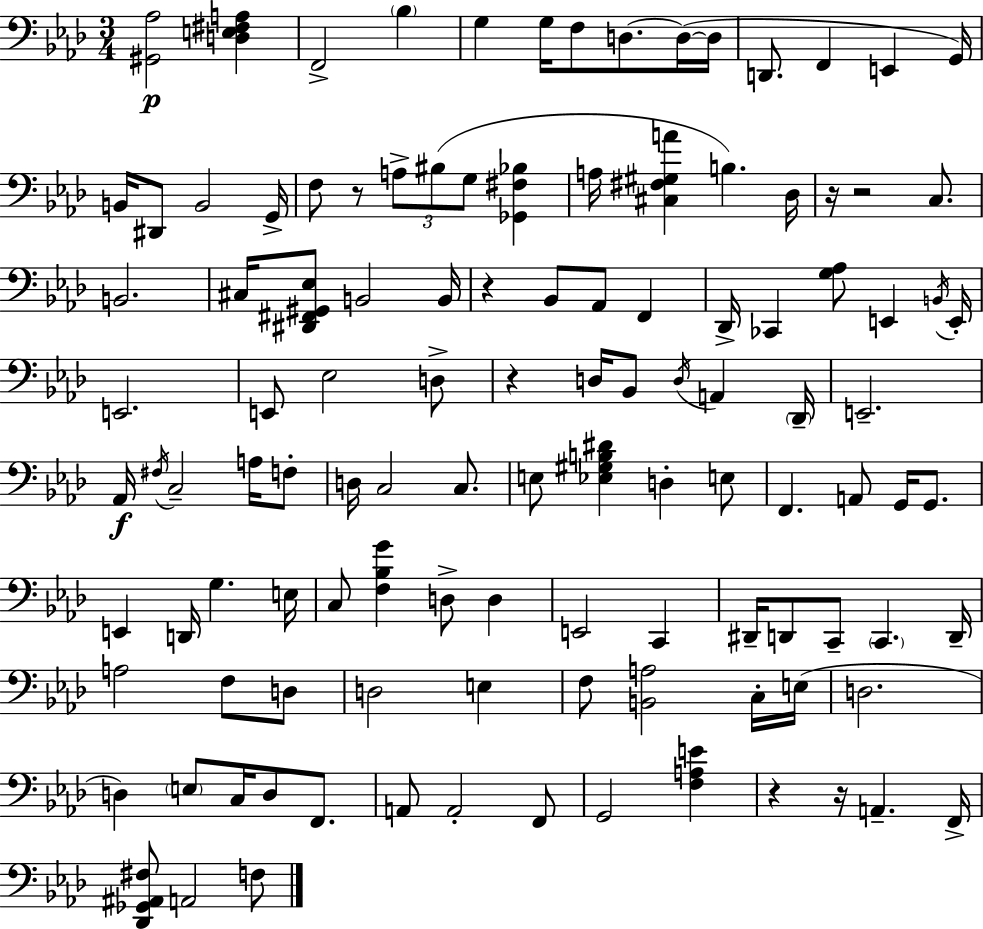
X:1
T:
M:3/4
L:1/8
K:Fm clef=bass
!p![^G,,A,]4 [=D,=E,^F,=A,]2 | !accent!F,,4 B,2 | G,2 G,/2 F, =D,3/2- (=D,/2- =D,/2 | =D,,3/2 F,,2 =E,,2 G,,/2) |
=B,,/2 ^D,, =B,,4 !accent!G,,/2 | F, z (3!accent!=A, (^B, G, [_G,,^F,_B,]2 | =A,/2 [^C,^F,^G,=A]2 =B,3) D,/2 | z/2 z4 C,3/2 |
=B,,6 | ^C,/2 [^D,,^F,,^G,,E,] =B,,4 =B,,/2 | z2 B,, A,, F,,2 | !accent!D,,/2 _C,,2 [G,A,] =E,,2 {/=B,,/2} .=E,,/2 |
=E,,6 | =E,, _E,4 !accent!=D, | z2 =D,/2 B,, {/=D,/2} =A,,2 !tenuto!_D,,/2 | !tenuto!=E,,6 |
!f!A,,/2 {/^F,/2} !tenuto!C,4 =A,/2 .=F, | =D,/2 C,4 C,3/2 | =E, [_E,^G,=B,^D]2 .=D,2 =E, | F,,3 =A,, G,,/2 G,,3/2 |
=E,,2 =D,,/2 G,3 =E,/2 | C, [F,B,G]2 !accent!=D, =D,2 | =E,,4 C,,2 | !tenuto!^D,,/2 =D,, !tenuto!C,, C,,3 !tenuto!=D,,/2 |
=A,4 F, =D, | =D,4 =E,2 | F, [=B,,=A,]4 .C,/2 (=E,/2 | =D,6 |
=D,2) =E, C,/2 =D, F,,3/2 | =A,, .=A,,4 F,, | G,,4 [F,=A,=E]2 | z2 z/2 !tenuto!=A,,3 !accent!F,,/2 |
[D,,_G,,^A,,^F,] =A,,4 =F, |]